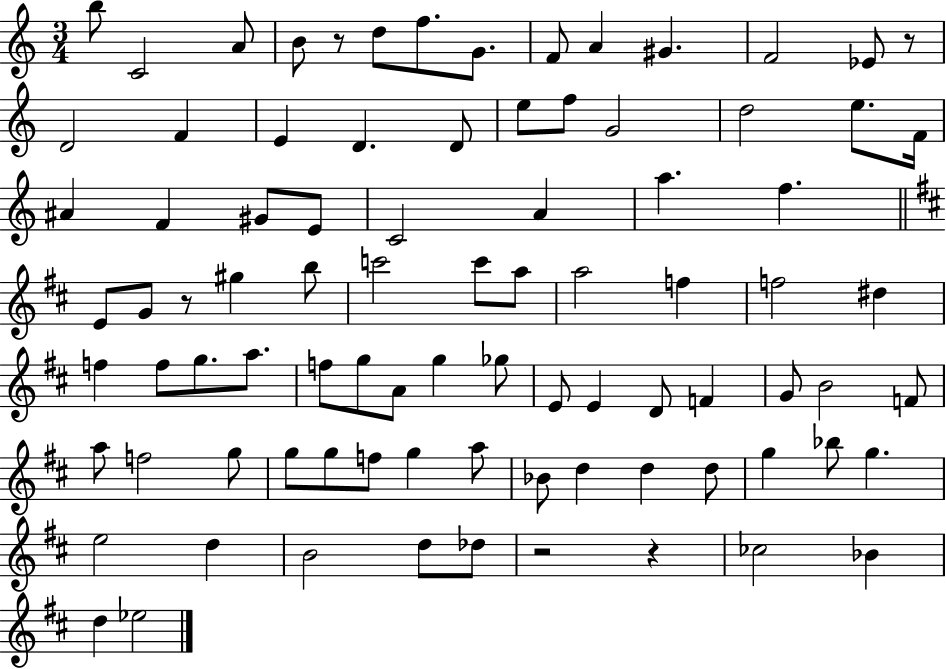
{
  \clef treble
  \numericTimeSignature
  \time 3/4
  \key c \major
  b''8 c'2 a'8 | b'8 r8 d''8 f''8. g'8. | f'8 a'4 gis'4. | f'2 ees'8 r8 | \break d'2 f'4 | e'4 d'4. d'8 | e''8 f''8 g'2 | d''2 e''8. f'16 | \break ais'4 f'4 gis'8 e'8 | c'2 a'4 | a''4. f''4. | \bar "||" \break \key d \major e'8 g'8 r8 gis''4 b''8 | c'''2 c'''8 a''8 | a''2 f''4 | f''2 dis''4 | \break f''4 f''8 g''8. a''8. | f''8 g''8 a'8 g''4 ges''8 | e'8 e'4 d'8 f'4 | g'8 b'2 f'8 | \break a''8 f''2 g''8 | g''8 g''8 f''8 g''4 a''8 | bes'8 d''4 d''4 d''8 | g''4 bes''8 g''4. | \break e''2 d''4 | b'2 d''8 des''8 | r2 r4 | ces''2 bes'4 | \break d''4 ees''2 | \bar "|."
}